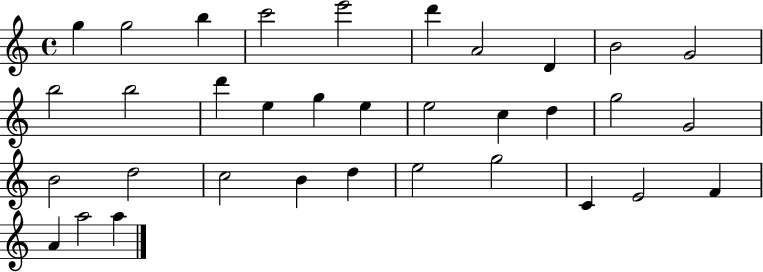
G5/q G5/h B5/q C6/h E6/h D6/q A4/h D4/q B4/h G4/h B5/h B5/h D6/q E5/q G5/q E5/q E5/h C5/q D5/q G5/h G4/h B4/h D5/h C5/h B4/q D5/q E5/h G5/h C4/q E4/h F4/q A4/q A5/h A5/q